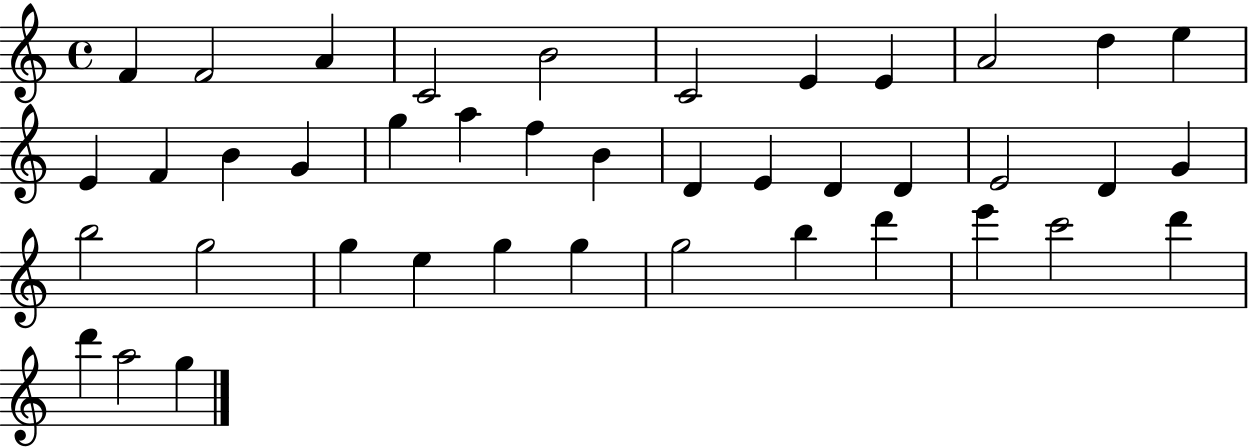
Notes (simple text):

F4/q F4/h A4/q C4/h B4/h C4/h E4/q E4/q A4/h D5/q E5/q E4/q F4/q B4/q G4/q G5/q A5/q F5/q B4/q D4/q E4/q D4/q D4/q E4/h D4/q G4/q B5/h G5/h G5/q E5/q G5/q G5/q G5/h B5/q D6/q E6/q C6/h D6/q D6/q A5/h G5/q